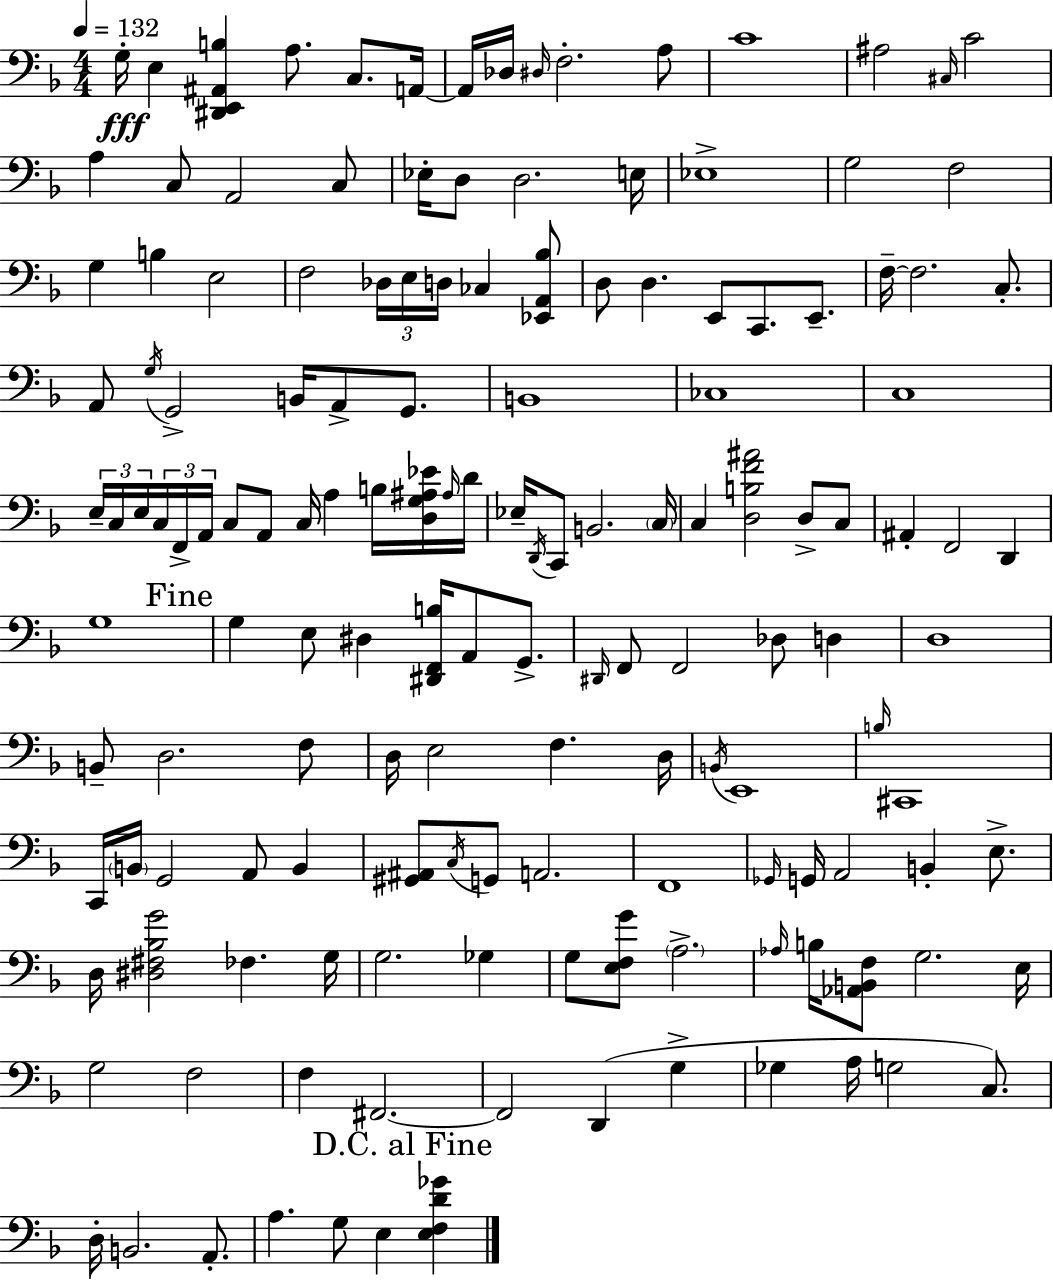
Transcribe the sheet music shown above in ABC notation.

X:1
T:
M:4/4
L:1/8
Q:1/4=132
K:Dm clef=bass
!fff!.G,/2 E,2 [^D,,E,,^A,,=B,]2 =A,3/2 C,3/2 =A,,/2- | A,,/2 _D,/2 {^D,/2} .F,6 A, | C8 | ^A,4 {^C,/2} =C4 |
A,2 C, A,,4 C, | ._E,/2 D, D,6 =E,/2 | !accent!_E,8 | G,4 F,4 |
G,2 =B,2 E,4 | F,4 (3_D,/2 E,/2 =D,/2 _C,2 [_E,,A,,B,] | D, D,3 E,, C,,3/2 !tenuto!E,,3/2 | !tenuto!F,/2- F,6 .C,3/2 |
A,, {/G,/2} !accent!G,,4 =B,,/2 !accent!A,, G,,3/2 | =B,,8 | _C,8 | C,8 |
(3!tenuto!E,/2 C,/2 E,/2 (3C,/2 !accent!F,,/2 A,,/2 C, A,, C,/2 A,2 =B,/2 [D,G,^A,_E]/2 {^A,/2} D/2 | !tenuto!_E,/2 {/D,,/2} C,, =B,,6 C,/2 | C,2 [D,=B,F^A]4 !accent!D, C, | .^A,,2 F,,4 D,,2 |
G,8 "^Fine"| G,2 E, ^D,2 [^D,,F,,=B,]/2 A,, !accent!G,,3/2 | {^D,,/2} F,, F,,4 _D, =D,2 | D,8 |
!tenuto!=B,, D,6 F, | D,/2 E,4 F,3 D,/2 | {/=B,,/2} E,,8 | {=B,/2} ^C,,8 |
C,,/2 =B,,/2 G,,4 A,, =B,,2 | [^G,,^A,,] {/C,/2} =G,, =A,,6 | F,,8 | {_G,,/2} =G,,/2 A,,4 .=B,,2 !accent!E,3/2 |
D,/2 [^D,^F,B,G]4 _F,3 G,/2 | G,6 _G,2 | G, [E,F,G] !accent!A,6 | {_A,/2} =B,/2 [_A,,=B,,F,] G,6 E,/2 |
G,4 F,4 | F,2 ^F,,6- | ^F,,4 (D,,2 !accent!G,2 | _G,2 A,/2 =G,4 C,3/2) |
.D,/2 =B,,6 .A,,3/2 | A,3 G, E,2 [E,F,D_G]2 "^D.C. al Fine"|]